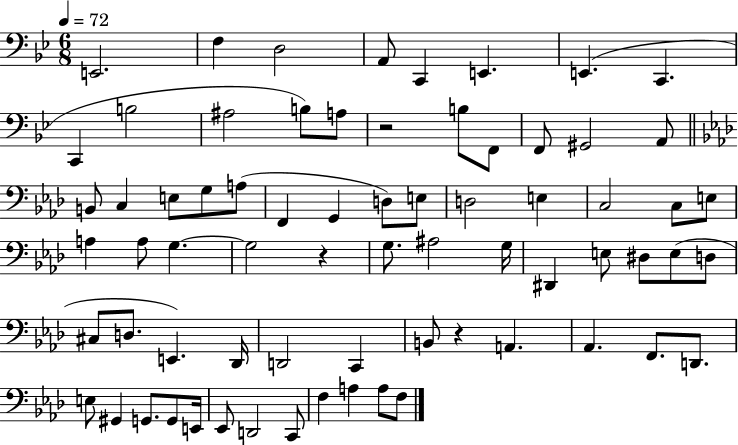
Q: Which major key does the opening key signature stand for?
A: Bb major